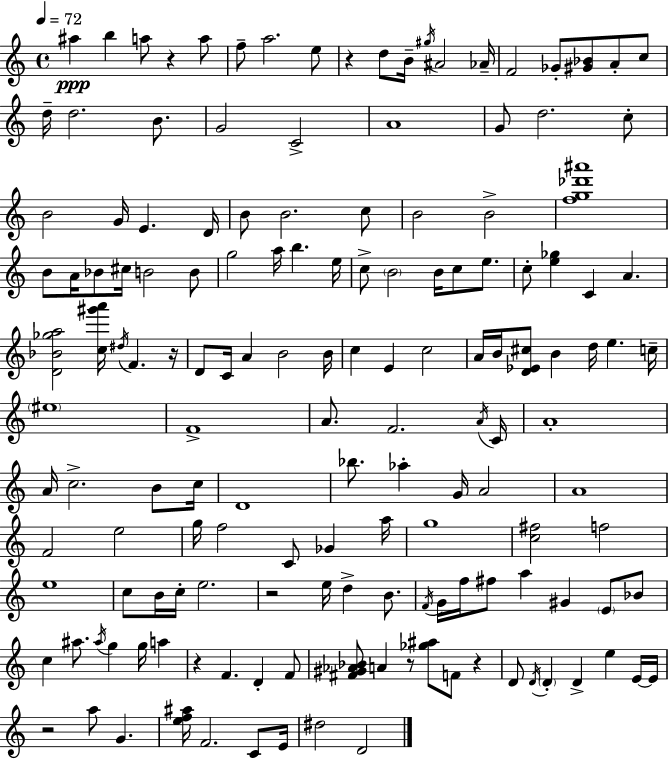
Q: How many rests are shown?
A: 8